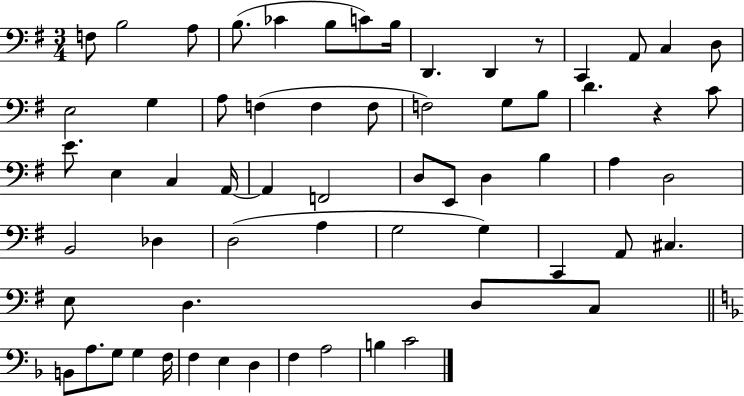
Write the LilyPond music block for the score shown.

{
  \clef bass
  \numericTimeSignature
  \time 3/4
  \key g \major
  f8 b2 a8 | b8.( ces'4 b8 c'8) b16 | d,4. d,4 r8 | c,4 a,8 c4 d8 | \break e2 g4 | a8 f4( f4 f8 | f2) g8 b8 | d'4. r4 c'8 | \break e'8. e4 c4 a,16~ | a,4 f,2 | d8 e,8 d4 b4 | a4 d2 | \break b,2 des4 | d2( a4 | g2 g4) | c,4 a,8 cis4. | \break e8 d4. d8 c8 | \bar "||" \break \key d \minor b,8 a8. g8 g4 f16 | f4 e4 d4 | f4 a2 | b4 c'2 | \break \bar "|."
}